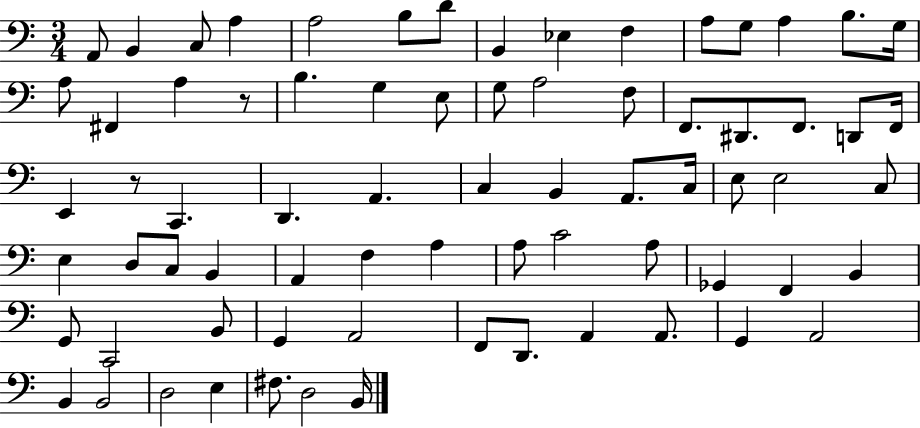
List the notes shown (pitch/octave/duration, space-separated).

A2/e B2/q C3/e A3/q A3/h B3/e D4/e B2/q Eb3/q F3/q A3/e G3/e A3/q B3/e. G3/s A3/e F#2/q A3/q R/e B3/q. G3/q E3/e G3/e A3/h F3/e F2/e. D#2/e. F2/e. D2/e F2/s E2/q R/e C2/q. D2/q. A2/q. C3/q B2/q A2/e. C3/s E3/e E3/h C3/e E3/q D3/e C3/e B2/q A2/q F3/q A3/q A3/e C4/h A3/e Gb2/q F2/q B2/q G2/e C2/h B2/e G2/q A2/h F2/e D2/e. A2/q A2/e. G2/q A2/h B2/q B2/h D3/h E3/q F#3/e. D3/h B2/s